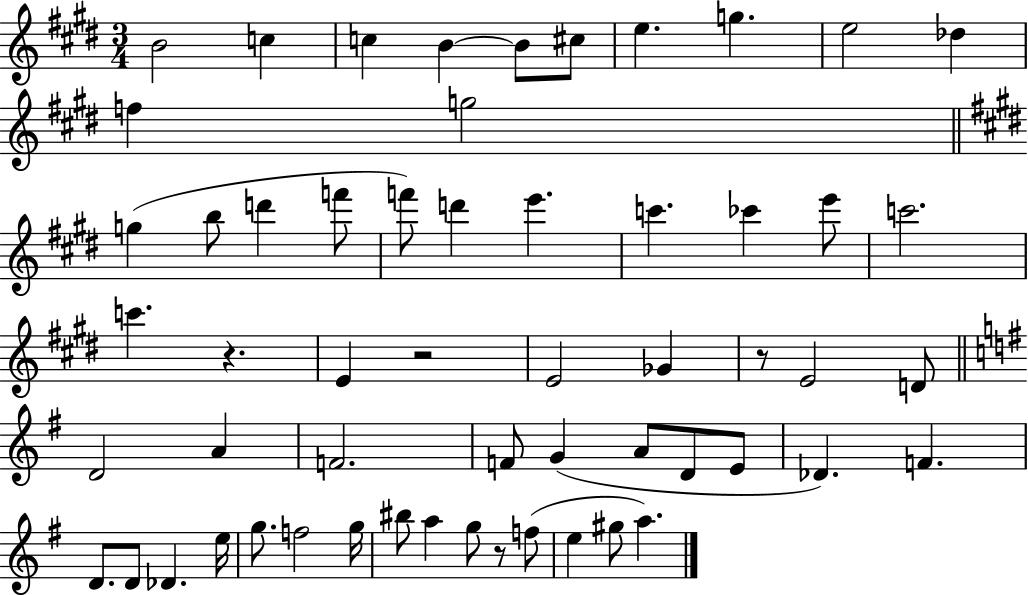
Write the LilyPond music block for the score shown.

{
  \clef treble
  \numericTimeSignature
  \time 3/4
  \key e \major
  b'2 c''4 | c''4 b'4~ b'8 cis''8 | e''4. g''4. | e''2 des''4 | \break f''4 g''2 | \bar "||" \break \key e \major g''4( b''8 d'''4 f'''8 | f'''8) d'''4 e'''4. | c'''4. ces'''4 e'''8 | c'''2. | \break c'''4. r4. | e'4 r2 | e'2 ges'4 | r8 e'2 d'8 | \break \bar "||" \break \key e \minor d'2 a'4 | f'2. | f'8 g'4( a'8 d'8 e'8 | des'4.) f'4. | \break d'8. d'8 des'4. e''16 | g''8. f''2 g''16 | bis''8 a''4 g''8 r8 f''8( | e''4 gis''8 a''4.) | \break \bar "|."
}